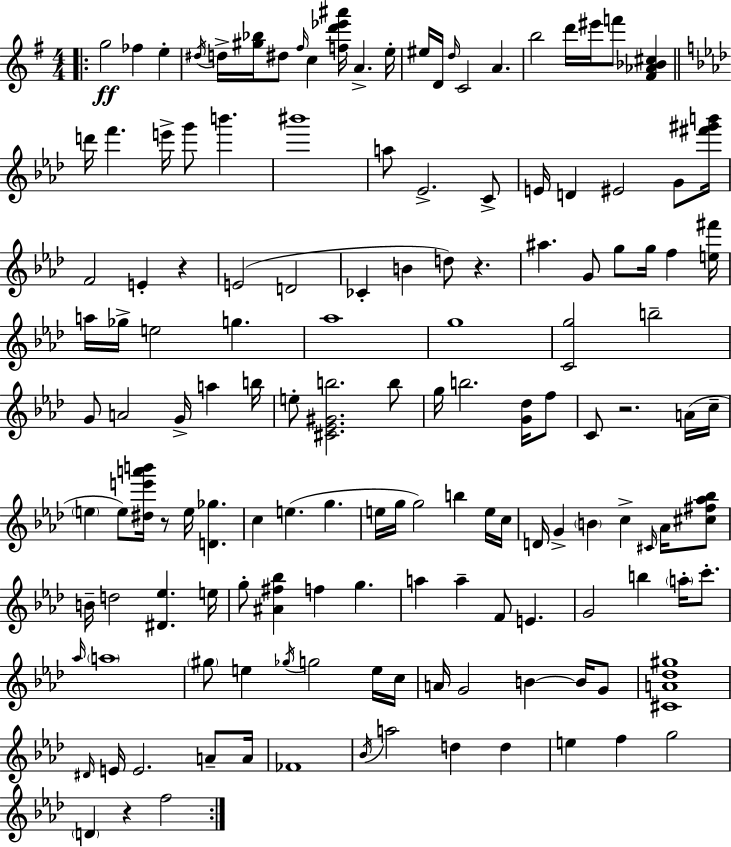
{
  \clef treble
  \numericTimeSignature
  \time 4/4
  \key g \major
  \repeat volta 2 { \bar ".|:" g''2\ff fes''4 e''4-. | \acciaccatura { dis''16 } d''16-> <gis'' bes''>16 dis''8 \grace { fis''16 } c''4 <f'' d''' ees''' ais'''>16 a'4.-> e''16-. | eis''16 d'16 \grace { d''16 } c'2 a'4. | b''2 d'''16 eis'''16 f'''8 <fis' aes' bes' cis''>4 | \break \bar "||" \break \key aes \major d'''16 f'''4. e'''16-> g'''8 b'''4. | bis'''1 | a''8 ees'2.-> c'8-> | e'16 d'4 eis'2 g'8 <fis''' gis''' b'''>16 | \break f'2 e'4-. r4 | e'2( d'2 | ces'4-. b'4 d''8) r4. | ais''4. g'8 g''8 g''16 f''4 <e'' fis'''>16 | \break a''16 ges''16-> e''2 g''4. | aes''1 | g''1 | <c' g''>2 b''2-- | \break g'8 a'2 g'16-> a''4 b''16 | e''8-. <cis' ees' gis' b''>2. b''8 | g''16 b''2. <g' des''>16 f''8 | c'8 r2. a'16( c''16-- | \break \parenthesize e''4 e''8) <dis'' e''' a''' b'''>16 r8 e''16 <d' ges''>4. | c''4 e''4.( g''4. | e''16 g''16 g''2) b''4 e''16 c''16 | d'16 g'4-> \parenthesize b'4 c''4-> \grace { cis'16 } aes'16 <cis'' fis'' aes'' bes''>8 | \break b'16-- d''2 <dis' ees''>4. e''16 | g''8-. <ais' fis'' bes''>4 f''4 g''4. | a''4 a''4-- f'8 e'4. | g'2 b''4 \parenthesize a''16-. c'''8.-. | \break \grace { aes''16 } \parenthesize a''1 | \parenthesize gis''8 e''4 \acciaccatura { ges''16 } g''2 e''16 c''16 | a'16 g'2 b'4~ b'16 g'8 | <cis' a' des'' gis''>1 | \break \grace { dis'16 } e'16 e'2. a'8-- a'16 | fes'1 | \acciaccatura { bes'16 } a''2 d''4 d''4 | e''4 f''4 g''2 | \break \parenthesize d'4 r4 f''2 | }
}